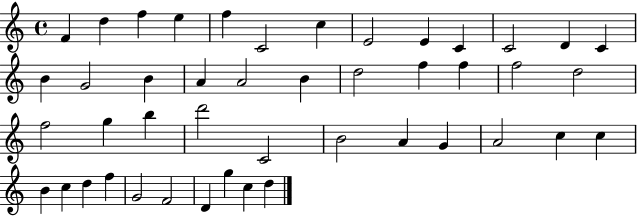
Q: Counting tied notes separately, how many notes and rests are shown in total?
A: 45